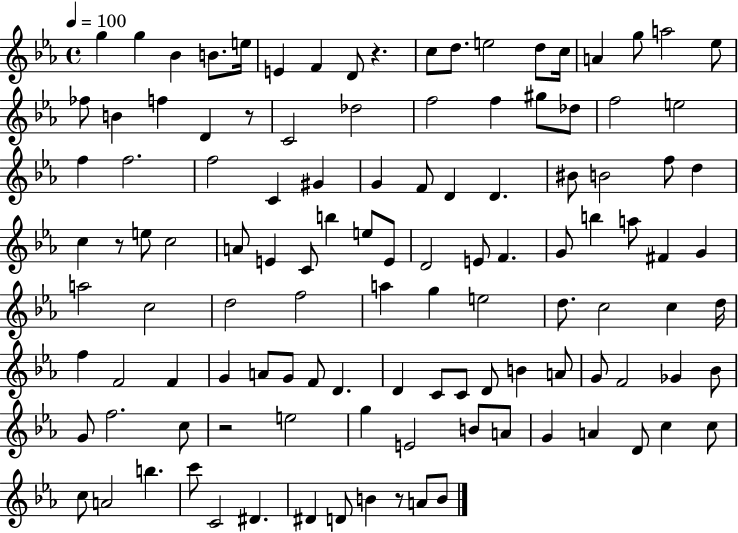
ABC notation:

X:1
T:
M:C
L:1/8
Q:1/4=100
K:Eb
g2 g2 B2 =B3/2 =e/2 | =E2 F2 D z3 | c d3/2 =e4 d c/2 | =A2 g =a4 e |
_f =B2 =f2 D2 z | C4 _d4 | f4 f2 ^g _d | f4 =e4 |
f2 f6 | f4 C2 ^G2 | G2 F D2 D3 | ^B =B4 f d2 |
c2 z =e c4 | =A =E2 C =b2 =e =E | D4 =E F3 | G =b2 =a ^F2 G2 |
=a4 c4 | d4 f4 | =a2 g2 =e4 | d3/2 c4 c2 d/2 |
f2 F4 F2 | G2 =A G F D3 | D2 C C D =B2 =A | G F4 _G2 B |
G f6 c | z4 =e4 | g2 =E4 =B =A | G2 =A2 D c2 c |
c =A4 =b3 | c' C4 ^D3 | ^D2 =D =B2 z =A =B |]